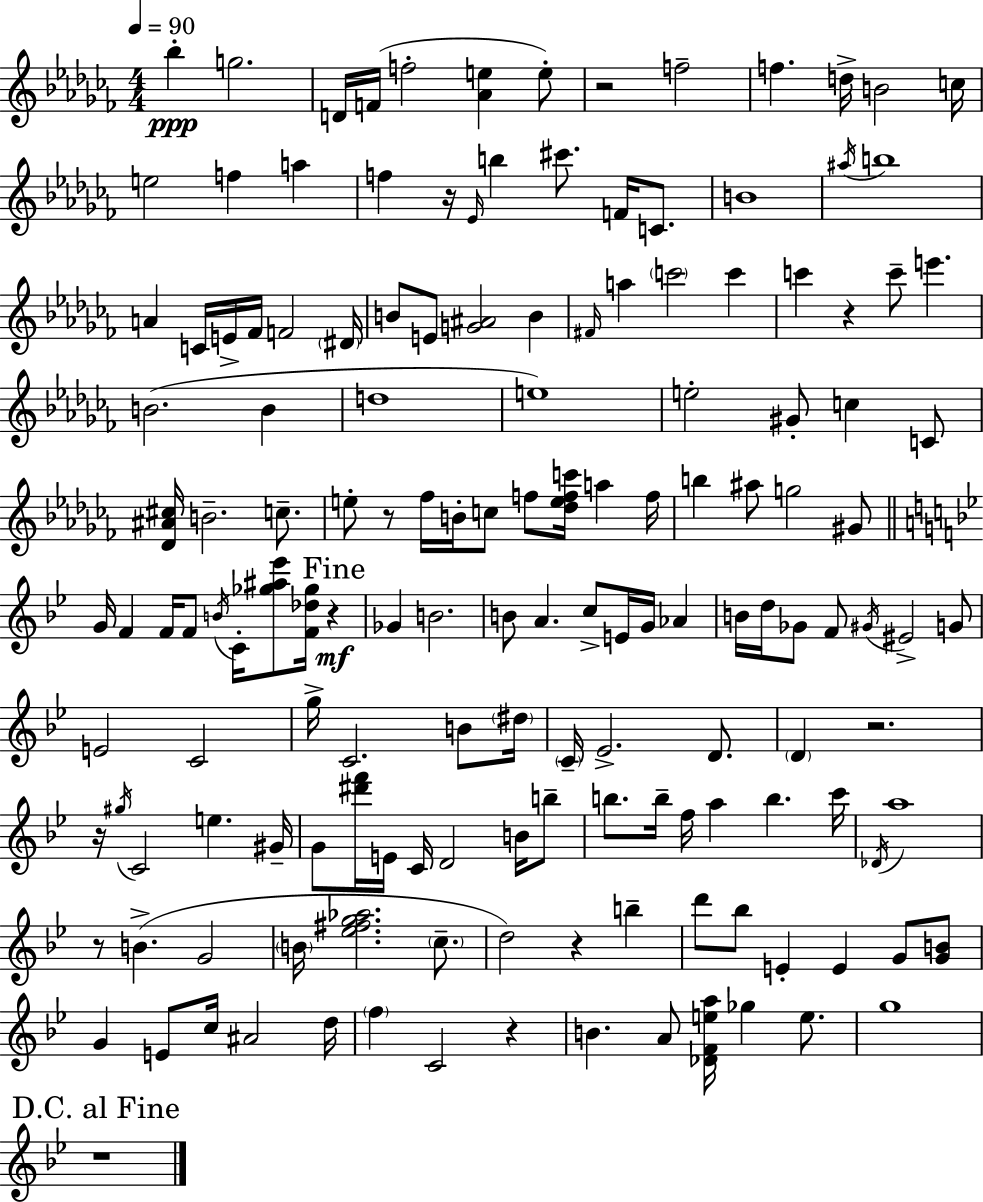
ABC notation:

X:1
T:
M:4/4
L:1/8
Q:1/4=90
K:Abm
!ppp!.b2 =g6 | =D/2 (=F/2 .=f4 [A=e]2 .=e) | z4 !tenuto!=f4 | =f3 !accent!=d/2 =B4 =c/2 |
=e4 =f2 =a2 | =f2 z/2 {E/2} =b2 ^c'3/2 =F/2 =C3/2 | =B8 | {/^a/2} =b8 |
=A2 =C/2 !accent!=E/2 F/2 =F4 ^D/2 | =B =E [=G^A]4 =B2 | {^F/2} =a2 =c'4 =c'2 | =c'2 z2 !tenuto!=c' =e'3 |
(=B6 =B2 | =d8 | =e8) | .=e4 .^G =c2 =C |
[D^A^c]/2 !tenuto!=B6 !tenuto!=c3/2 | .=e z f/2 .=B/2 =c =f [d=e=f=c']/2 =a2 =f/2 | =b2 ^a =g4 ^G ||
K:Bb
G/2 F2 F/2 F {/=B/2} .C/2 [_g^ae'] [F_d_g]/2 !mf!z2 "^Fine"| _G2 =B6 | =B A3 !accent!c =E/2 G/2 _A2 | =B/2 d/2 _G F {/^G/2} !accent!^E4 =G |
=E4 C4 | !accent!g/2 C6 =B ^d/2 | !tenuto!C/2 !accent!E6 D3/2 | D2 z6 |
z/2 {/^g/2} C4 =e3 !tenuto!^G/2 | G [^d'f']/2 =E/2 C/2 =D4 =B/2 !tenuto!=b | =b3/2 !tenuto!=b/2 f/2 a2 =b3 c'/2 | {/_D/2} a8 |
z (!accent!=B3 G4 | =B/2 [e^fg_a]6 !tenuto!c3/2 | d4) z2 !tenuto!=b2 | d' b .=E2 =E2 G [G=B] |
G2 =E c/2 ^A4 d/2 | f2 C4 z2 | =B3 A [_DF=ea]/2 _g2 =e3/2 | g8 |
z8 "^D.C. al Fine"|]